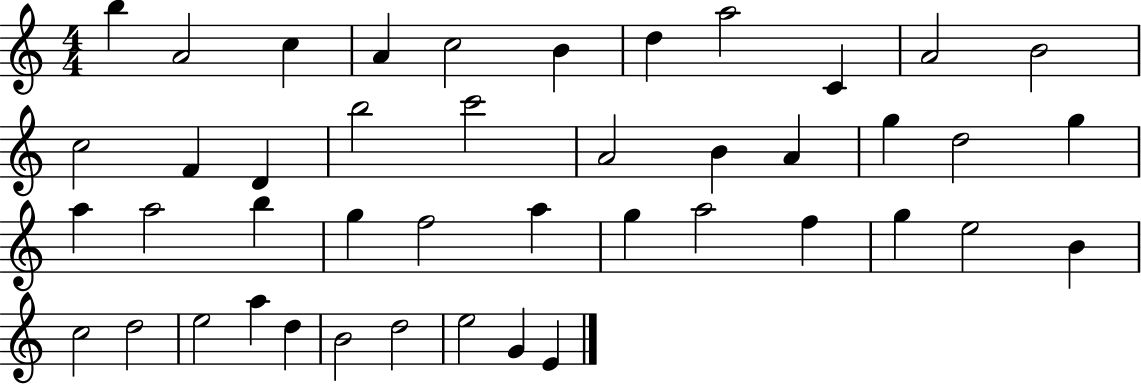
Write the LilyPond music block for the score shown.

{
  \clef treble
  \numericTimeSignature
  \time 4/4
  \key c \major
  b''4 a'2 c''4 | a'4 c''2 b'4 | d''4 a''2 c'4 | a'2 b'2 | \break c''2 f'4 d'4 | b''2 c'''2 | a'2 b'4 a'4 | g''4 d''2 g''4 | \break a''4 a''2 b''4 | g''4 f''2 a''4 | g''4 a''2 f''4 | g''4 e''2 b'4 | \break c''2 d''2 | e''2 a''4 d''4 | b'2 d''2 | e''2 g'4 e'4 | \break \bar "|."
}